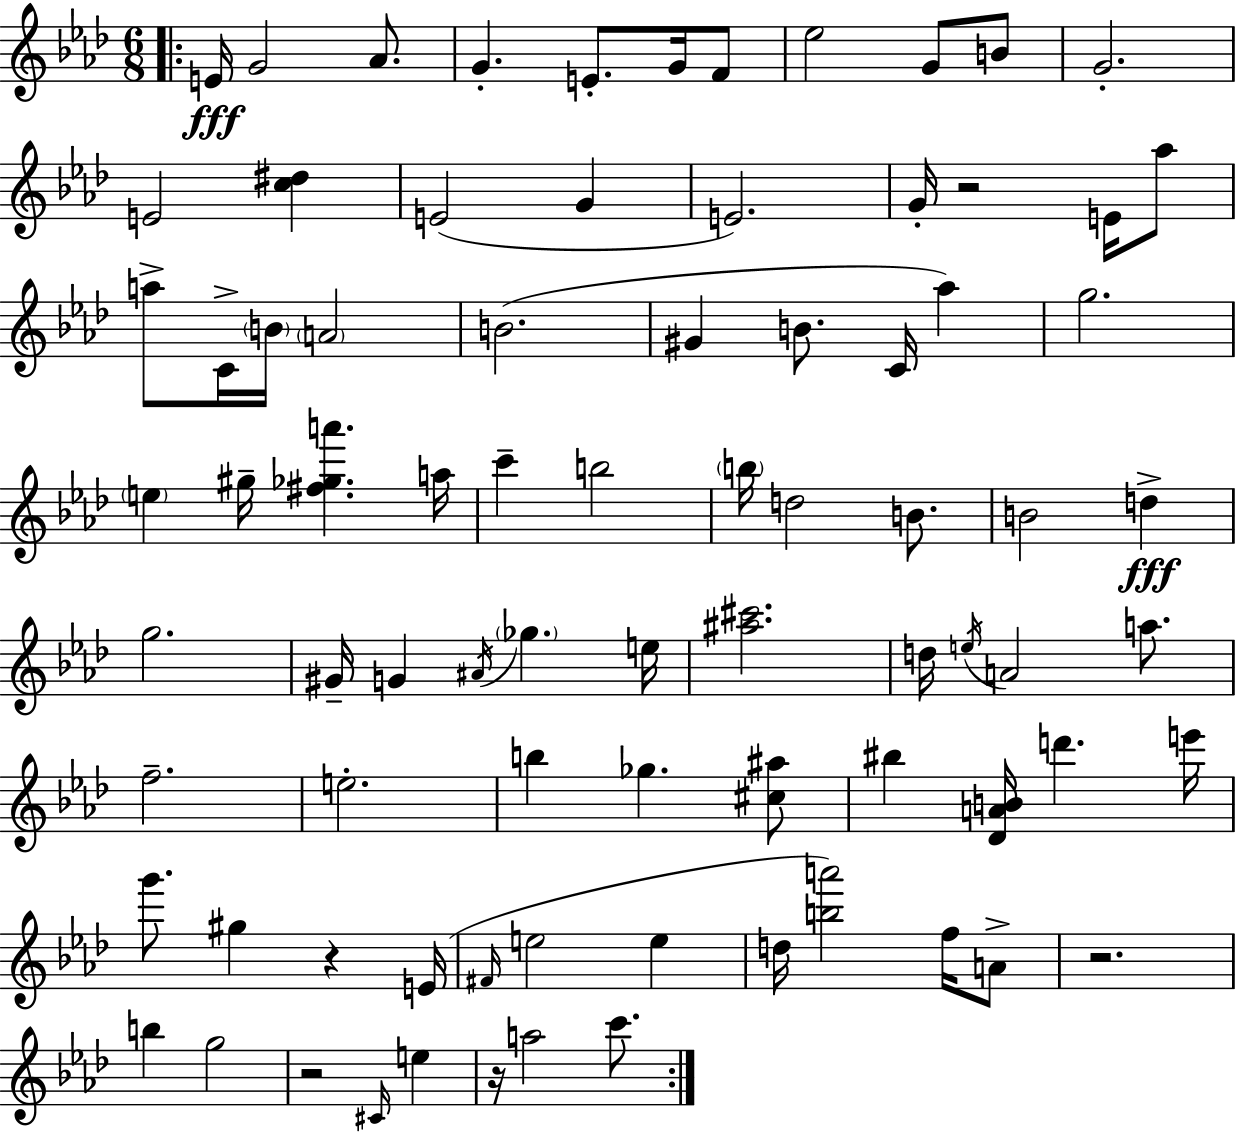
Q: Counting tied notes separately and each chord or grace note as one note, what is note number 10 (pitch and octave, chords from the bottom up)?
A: B4